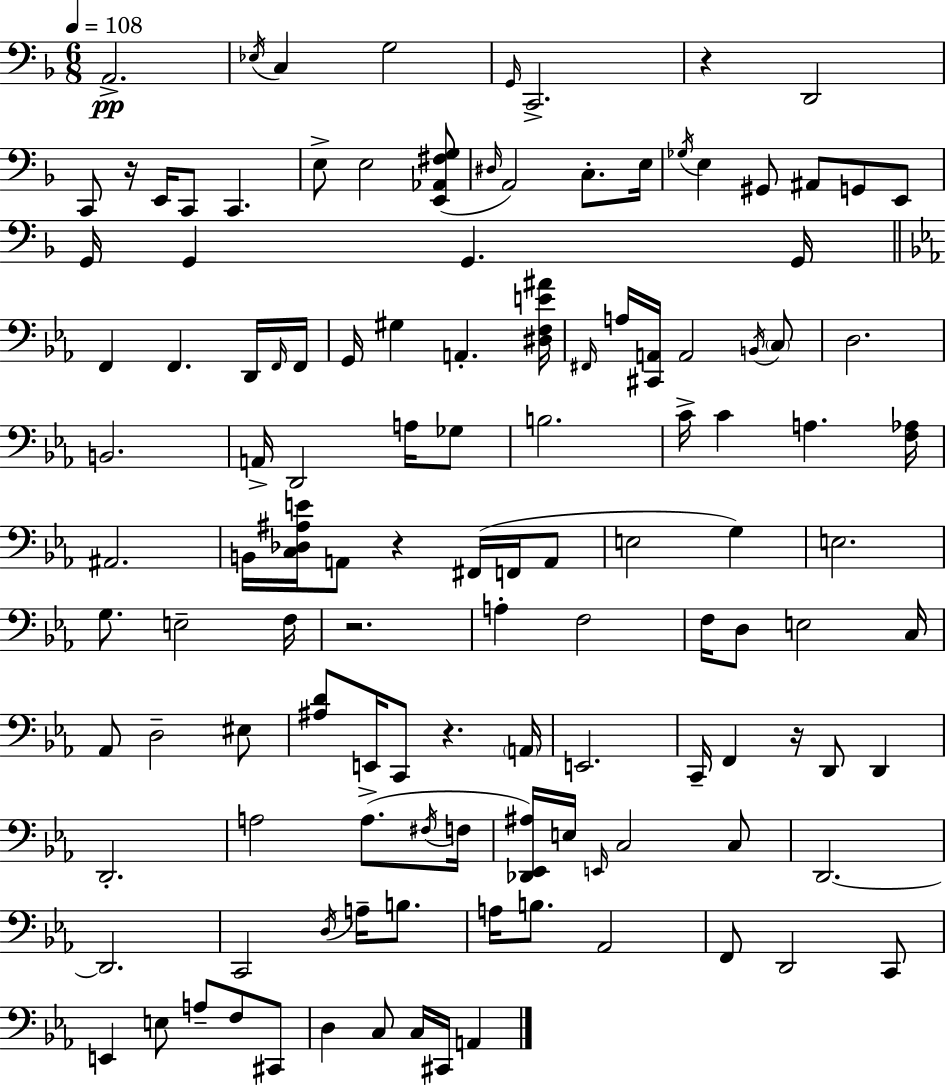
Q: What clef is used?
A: bass